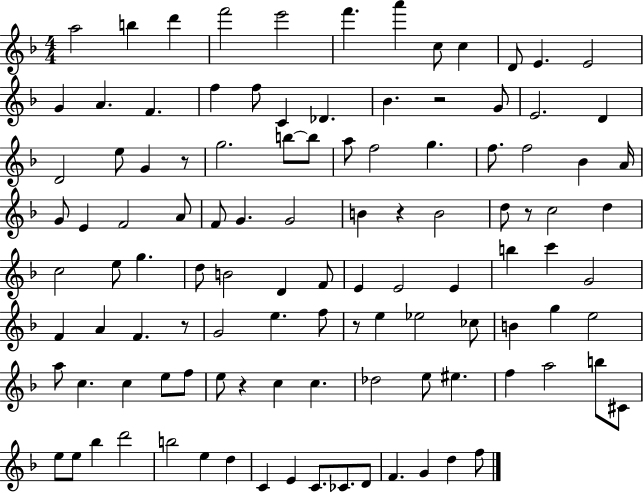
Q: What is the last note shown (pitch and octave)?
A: F5